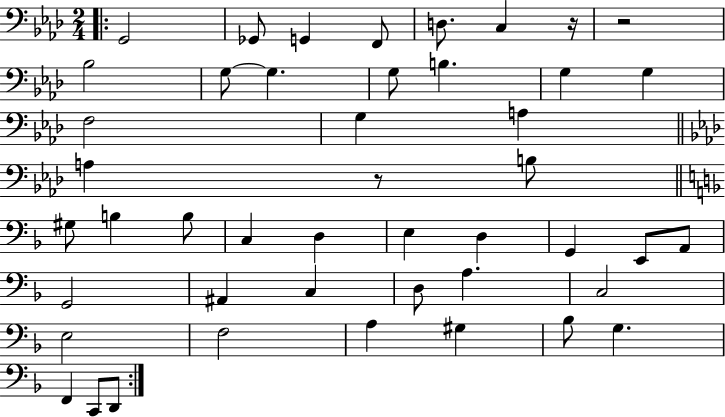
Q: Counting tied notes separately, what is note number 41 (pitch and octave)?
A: F2